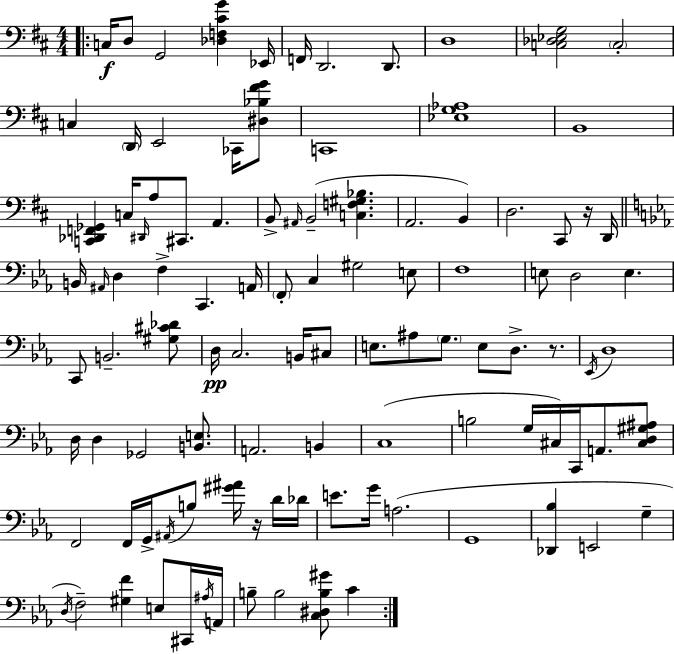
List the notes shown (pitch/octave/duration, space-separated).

C3/s D3/e G2/h [Db3,F3,C#4,G4]/q Eb2/s F2/s D2/h. D2/e. D3/w [C3,Db3,Eb3,G3]/h C3/h C3/q D2/s E2/h Cb2/s [D#3,Bb3,F#4,G4]/e C2/w [Eb3,G3,Ab3]/w B2/w [C2,Db2,F2,Gb2]/q C3/s {D#2/s} A3/e C#2/e. A2/q. B2/e {A#2/s} B2/h [C3,F3,G#3,Bb3]/q. A2/h. B2/q D3/h. C#2/e R/s D2/s B2/s {A#2/s} D3/q F3/q C2/q. A2/s F2/e C3/q G#3/h E3/e F3/w E3/e D3/h E3/q. C2/e B2/h. [G#3,C#4,Db4]/e D3/s C3/h. B2/s C#3/e E3/e. A#3/e G3/e. E3/e D3/e. R/e. {Eb2/s} D3/w D3/s D3/q Gb2/h [B2,E3]/e. A2/h. B2/q C3/w B3/h G3/s C#3/s C2/s A2/e. [C#3,D3,G#3,A#3]/e F2/h F2/s G2/s {A#2/s} B3/e [G#4,A#4]/s R/s D4/s Db4/s E4/e. G4/s A3/h. G2/w [Db2,Bb3]/q E2/h G3/q {D3/s} F3/h [G#3,F4]/q E3/e C#2/s {A#3/s} A2/s B3/e B3/h [C3,D#3,B3,G#4]/e C4/q